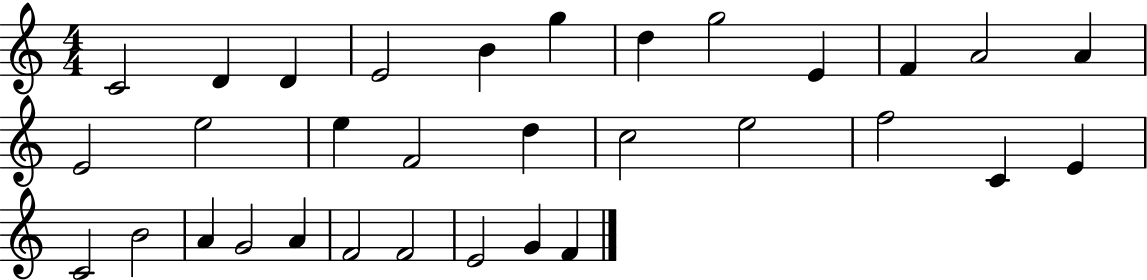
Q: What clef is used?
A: treble